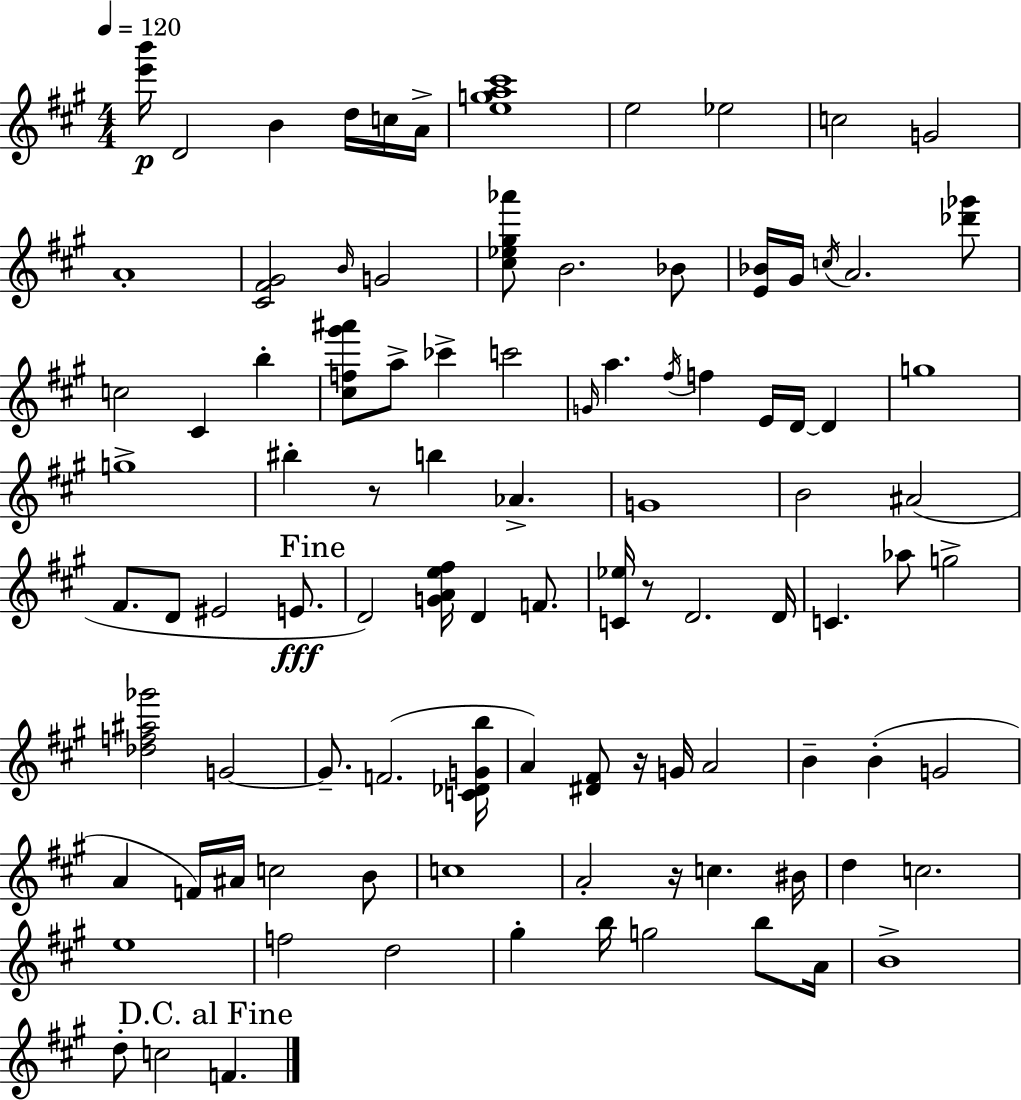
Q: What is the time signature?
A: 4/4